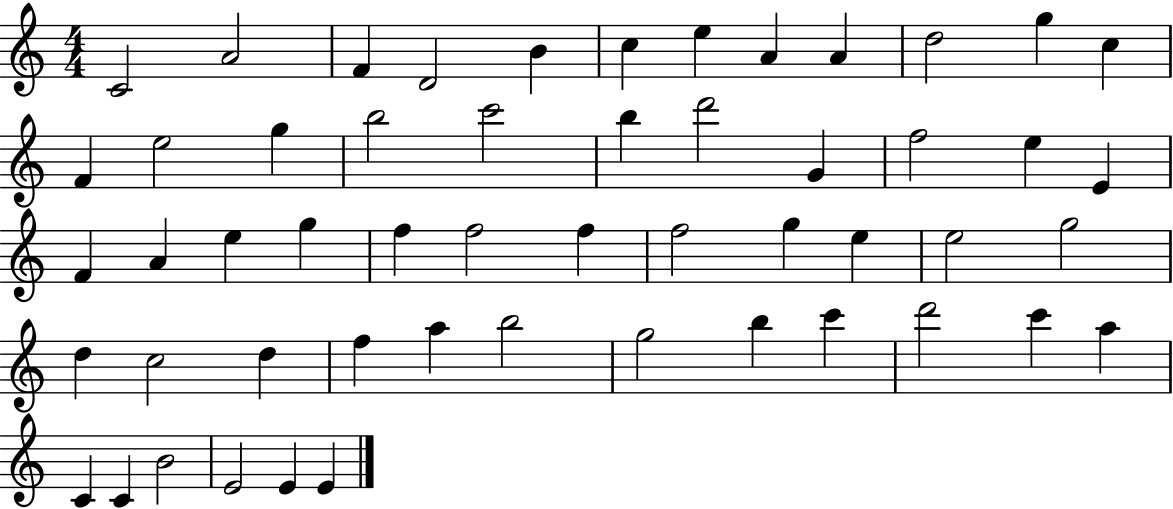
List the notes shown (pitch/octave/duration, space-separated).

C4/h A4/h F4/q D4/h B4/q C5/q E5/q A4/q A4/q D5/h G5/q C5/q F4/q E5/h G5/q B5/h C6/h B5/q D6/h G4/q F5/h E5/q E4/q F4/q A4/q E5/q G5/q F5/q F5/h F5/q F5/h G5/q E5/q E5/h G5/h D5/q C5/h D5/q F5/q A5/q B5/h G5/h B5/q C6/q D6/h C6/q A5/q C4/q C4/q B4/h E4/h E4/q E4/q